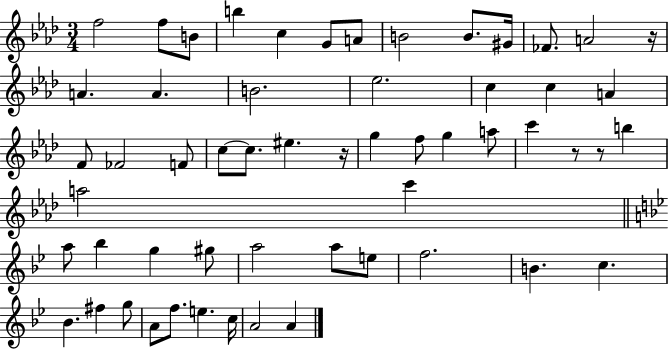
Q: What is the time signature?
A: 3/4